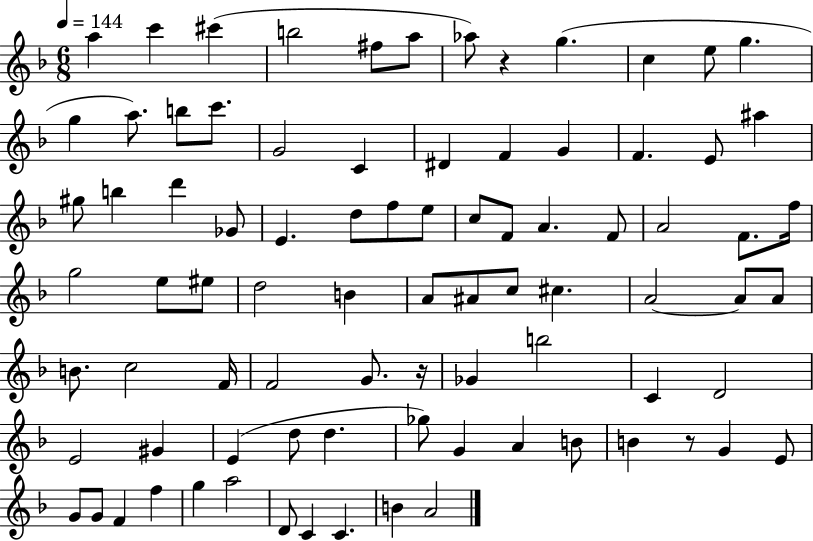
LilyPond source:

{
  \clef treble
  \numericTimeSignature
  \time 6/8
  \key f \major
  \tempo 4 = 144
  a''4 c'''4 cis'''4( | b''2 fis''8 a''8 | aes''8) r4 g''4.( | c''4 e''8 g''4. | \break g''4 a''8.) b''8 c'''8. | g'2 c'4 | dis'4 f'4 g'4 | f'4. e'8 ais''4 | \break gis''8 b''4 d'''4 ges'8 | e'4. d''8 f''8 e''8 | c''8 f'8 a'4. f'8 | a'2 f'8. f''16 | \break g''2 e''8 eis''8 | d''2 b'4 | a'8 ais'8 c''8 cis''4. | a'2~ a'8 a'8 | \break b'8. c''2 f'16 | f'2 g'8. r16 | ges'4 b''2 | c'4 d'2 | \break e'2 gis'4 | e'4( d''8 d''4. | ges''8) g'4 a'4 b'8 | b'4 r8 g'4 e'8 | \break g'8 g'8 f'4 f''4 | g''4 a''2 | d'8 c'4 c'4. | b'4 a'2 | \break \bar "|."
}